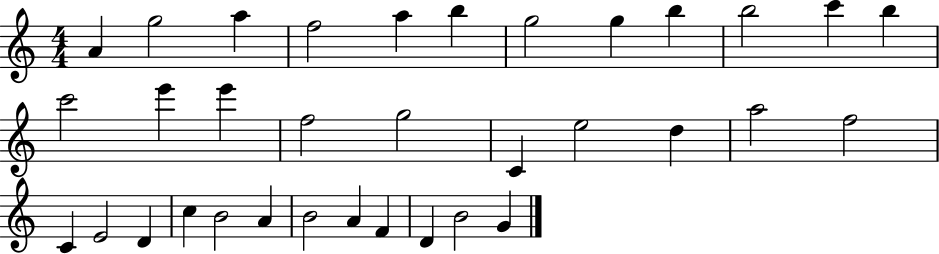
{
  \clef treble
  \numericTimeSignature
  \time 4/4
  \key c \major
  a'4 g''2 a''4 | f''2 a''4 b''4 | g''2 g''4 b''4 | b''2 c'''4 b''4 | \break c'''2 e'''4 e'''4 | f''2 g''2 | c'4 e''2 d''4 | a''2 f''2 | \break c'4 e'2 d'4 | c''4 b'2 a'4 | b'2 a'4 f'4 | d'4 b'2 g'4 | \break \bar "|."
}